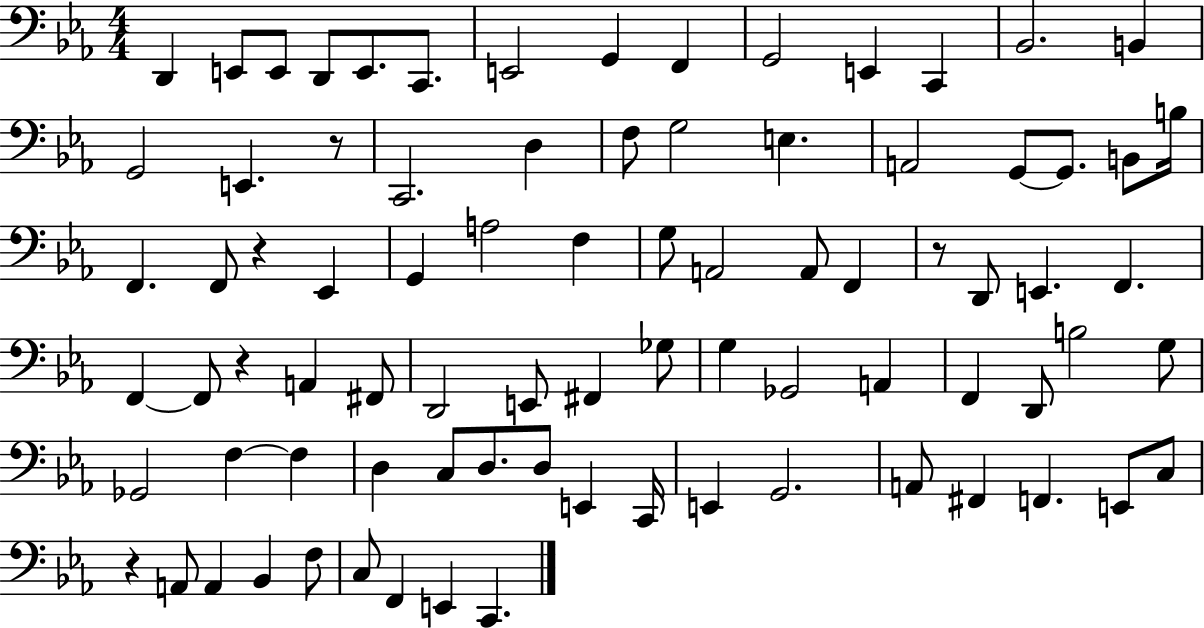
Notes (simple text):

D2/q E2/e E2/e D2/e E2/e. C2/e. E2/h G2/q F2/q G2/h E2/q C2/q Bb2/h. B2/q G2/h E2/q. R/e C2/h. D3/q F3/e G3/h E3/q. A2/h G2/e G2/e. B2/e B3/s F2/q. F2/e R/q Eb2/q G2/q A3/h F3/q G3/e A2/h A2/e F2/q R/e D2/e E2/q. F2/q. F2/q F2/e R/q A2/q F#2/e D2/h E2/e F#2/q Gb3/e G3/q Gb2/h A2/q F2/q D2/e B3/h G3/e Gb2/h F3/q F3/q D3/q C3/e D3/e. D3/e E2/q C2/s E2/q G2/h. A2/e F#2/q F2/q. E2/e C3/e R/q A2/e A2/q Bb2/q F3/e C3/e F2/q E2/q C2/q.